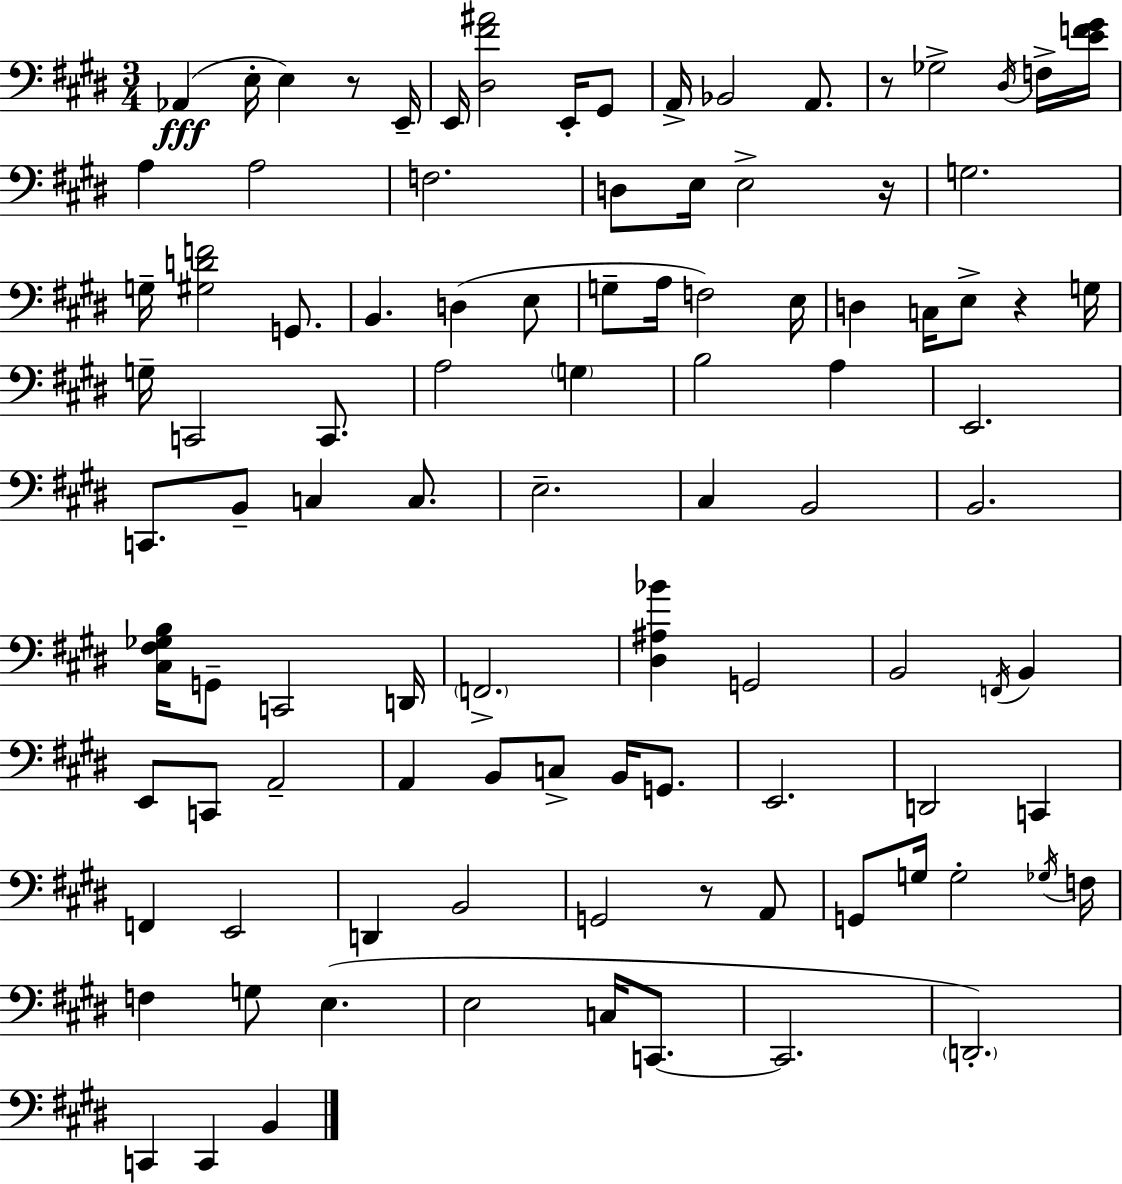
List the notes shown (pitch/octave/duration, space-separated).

Ab2/q E3/s E3/q R/e E2/s E2/s [D#3,F#4,A#4]/h E2/s G#2/e A2/s Bb2/h A2/e. R/e Gb3/h {D#3/s} F3/s [E4,F4,G#4]/s A3/q A3/h F3/h. D3/e E3/s E3/h R/s G3/h. G3/s [G#3,D4,F4]/h G2/e. B2/q. D3/q E3/e G3/e A3/s F3/h E3/s D3/q C3/s E3/e R/q G3/s G3/s C2/h C2/e. A3/h G3/q B3/h A3/q E2/h. C2/e. B2/e C3/q C3/e. E3/h. C#3/q B2/h B2/h. [C#3,F#3,Gb3,B3]/s G2/e C2/h D2/s F2/h. [D#3,A#3,Bb4]/q G2/h B2/h {F2/s} B2/q E2/e C2/e A2/h A2/q B2/e C3/e B2/s G2/e. E2/h. D2/h C2/q F2/q E2/h D2/q B2/h G2/h R/e A2/e G2/e G3/s G3/h {Gb3/s} F3/s F3/q G3/e E3/q. E3/h C3/s C2/e. C2/h. D2/h. C2/q C2/q B2/q